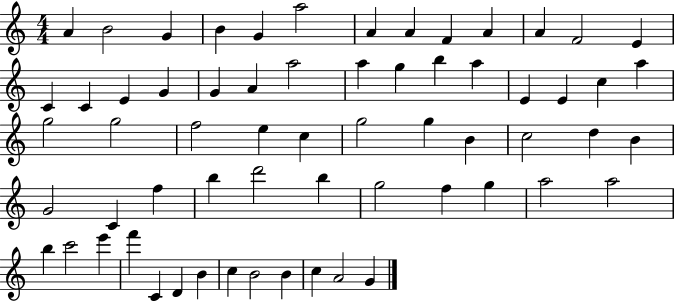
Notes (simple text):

A4/q B4/h G4/q B4/q G4/q A5/h A4/q A4/q F4/q A4/q A4/q F4/h E4/q C4/q C4/q E4/q G4/q G4/q A4/q A5/h A5/q G5/q B5/q A5/q E4/q E4/q C5/q A5/q G5/h G5/h F5/h E5/q C5/q G5/h G5/q B4/q C5/h D5/q B4/q G4/h C4/q F5/q B5/q D6/h B5/q G5/h F5/q G5/q A5/h A5/h B5/q C6/h E6/q F6/q C4/q D4/q B4/q C5/q B4/h B4/q C5/q A4/h G4/q